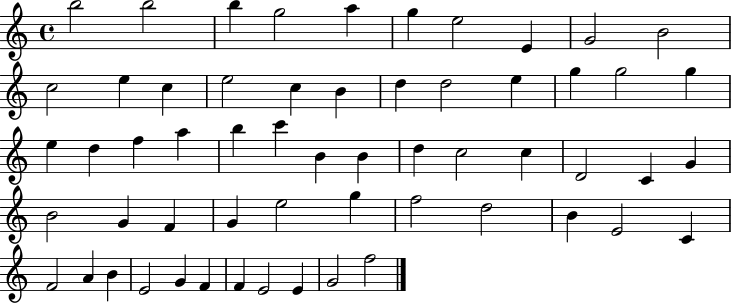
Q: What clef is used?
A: treble